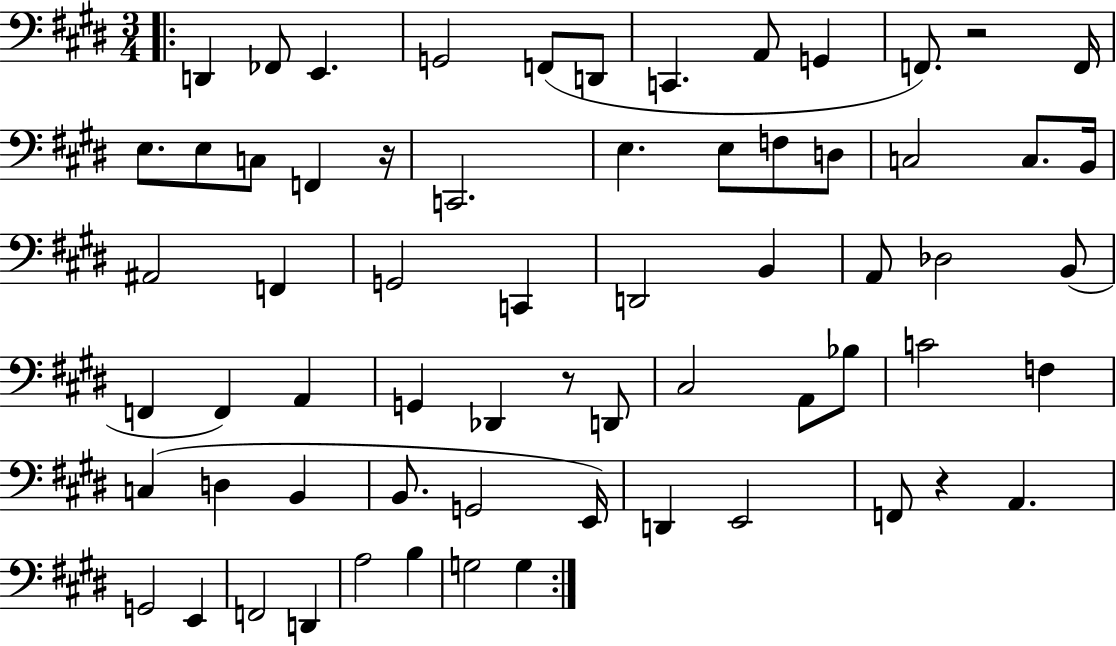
X:1
T:
M:3/4
L:1/8
K:E clef=bass
|: =D,,2 _F,, E,,3 | =G,,4 (=F,, =D,, | =C,,3 A,, =G,,2 | =F,,3/2) z4 =F,,/2 |
E,3/2 E, =C, =F,,2 z/2 | =C,,6 | E,3 E, =F, =D, | =C,4 =C,3/2 B,,/2 |
^A,,4 =F,,2 | =G,,4 =C,,2 | =D,,4 B,,2 | A,, _D,4 (B,, |
=F,,2 =F,,2) A,,2 | =G,,2 _D,,2 z =D,, | C,4 A,, _B, | =C4 =F,2 |
(=C,2 =D,2 B,,2 | B,,3/2 =G,,4 E,,/2) | =D,,2 E,,4 | =F,, z2 A,,3 |
=G,,4 E,,2 | =F,,4 =D,,2 | A,4 B,2 | =G,4 =G,2 :|